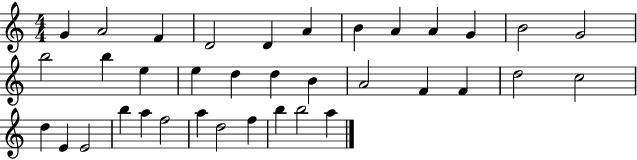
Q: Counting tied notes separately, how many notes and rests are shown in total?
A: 36